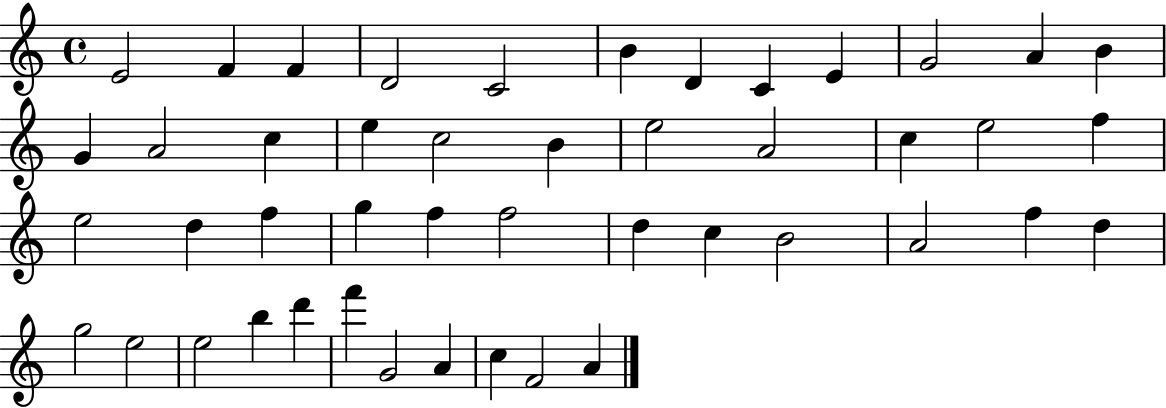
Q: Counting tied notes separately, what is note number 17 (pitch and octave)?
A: C5